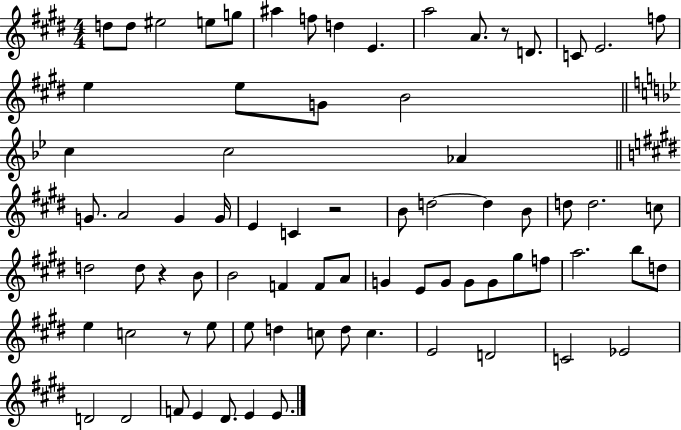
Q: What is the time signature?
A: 4/4